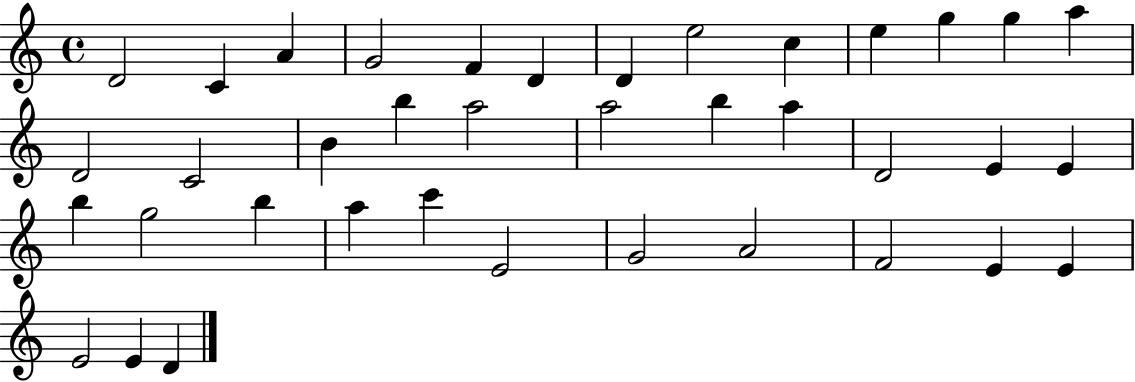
{
  \clef treble
  \time 4/4
  \defaultTimeSignature
  \key c \major
  d'2 c'4 a'4 | g'2 f'4 d'4 | d'4 e''2 c''4 | e''4 g''4 g''4 a''4 | \break d'2 c'2 | b'4 b''4 a''2 | a''2 b''4 a''4 | d'2 e'4 e'4 | \break b''4 g''2 b''4 | a''4 c'''4 e'2 | g'2 a'2 | f'2 e'4 e'4 | \break e'2 e'4 d'4 | \bar "|."
}